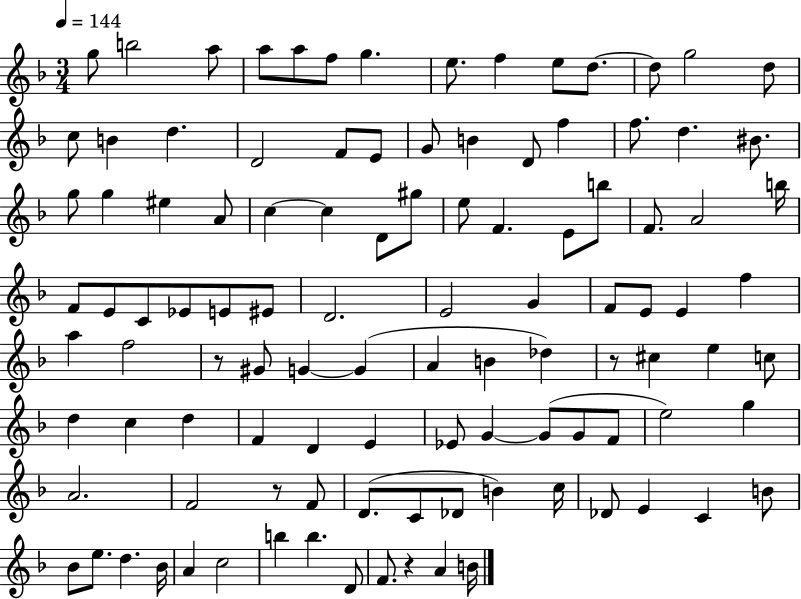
G5/e B5/h A5/e A5/e A5/e F5/e G5/q. E5/e. F5/q E5/e D5/e. D5/e G5/h D5/e C5/e B4/q D5/q. D4/h F4/e E4/e G4/e B4/q D4/e F5/q F5/e. D5/q. B#4/e. G5/e G5/q E#5/q A4/e C5/q C5/q D4/e G#5/e E5/e F4/q. E4/e B5/e F4/e. A4/h B5/s F4/e E4/e C4/e Eb4/e E4/e E#4/e D4/h. E4/h G4/q F4/e E4/e E4/q F5/q A5/q F5/h R/e G#4/e G4/q G4/q A4/q B4/q Db5/q R/e C#5/q E5/q C5/e D5/q C5/q D5/q F4/q D4/q E4/q Eb4/e G4/q G4/e G4/e F4/e E5/h G5/q A4/h. F4/h R/e F4/e D4/e. C4/e Db4/e B4/q C5/s Db4/e E4/q C4/q B4/e Bb4/e E5/e. D5/q. Bb4/s A4/q C5/h B5/q B5/q. D4/e F4/e. R/q A4/q B4/s